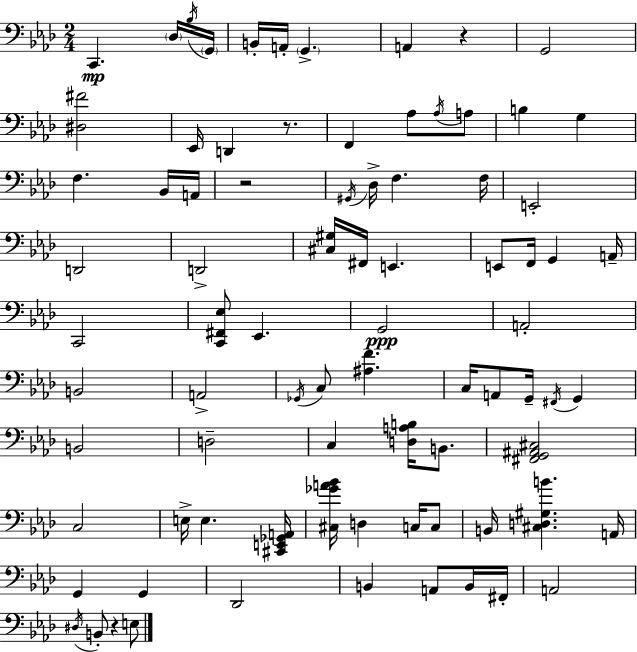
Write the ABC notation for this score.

X:1
T:
M:2/4
L:1/8
K:Ab clef=bass
!mp!C,,3 D,/2 {/B,/2} G,,/2 | .=B,,/2 .=A,,/2 !accent!G,,3 | =A,,2 z2 | G,,4 |
[^D,^F]4 | E,,/2 =D,,2 z3/2 | F,,2 A, {/A,/2} =A, | =B,2 G,2 |
F,3 B,,/2 =A,,/2 | z4 | {/^G,,/2} !accent!D,/2 F,3 F,/2 | .=E,,4 |
=D,,4 | !accent!=D,,4 | [^C,^G,]/2 ^F,,/2 =E,,3 | =E,, F,,/2 G,,2 !tenuto!=A,,/2 |
C,,4 | [C,,^F,,E,] E,,3 | !ppp!G,,4 | .=A,,4 |
=B,,4 | !accent!=A,,4 | {/_G,,/2} C, [^A,F]3 | C,/2 =A,, !tenuto!G,,/2 {/^F,,/2} G,,2 |
=B,,4 | !tenuto!=D,4 | C,2 [=D,=A,=B,]/2 =B,,3/2 | [^F,,G,,^A,,^C,]4 |
C,4 | !accent!=E,/2 =E,3 [^C,,=E,,_G,,=A,,]/2 | [^C,_G=AB]/2 =D,2 =C,/2 =C, | =B,,/2 [^C,=D,^G,=B]3 =A,,/2 |
G,,2 G,,2 | D,,4 | =B,,2 =A,, =B,,/2 .^F,,/2 | =A,,4 |
{/^D,/2} .=B,, z2 =E, |]